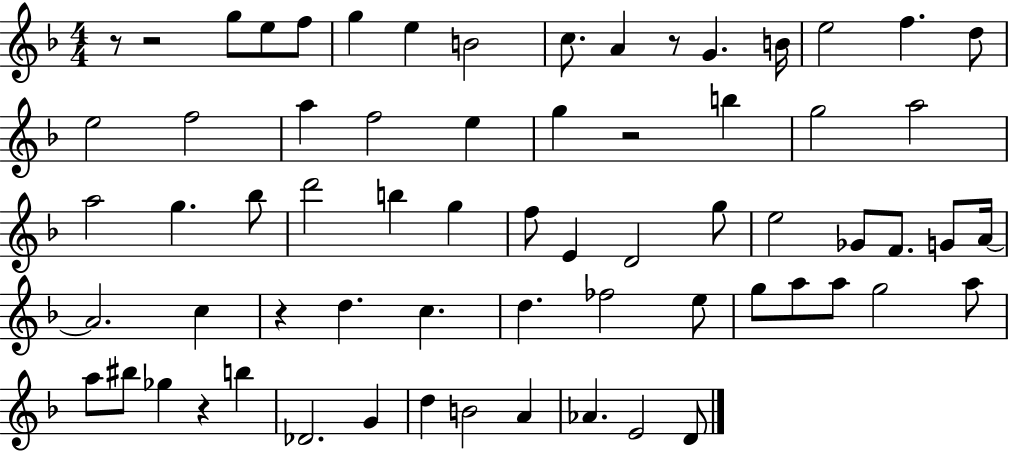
X:1
T:
M:4/4
L:1/8
K:F
z z4 g e f | g2 e2 =B4 | c3/2 A2 z G3 =B/2 | e4 f3 d |
e4 f4 | a2 f4 e2 | g2 z4 =b2 | g4 a4 |
a4 g3 b | d'4 =b2 g2 | f E2 D4 g | e4 _G F3/2 =G A/2- |
A6 c2 | z2 d3 c3 | d3 _f4 e | g a a g4 a |
a ^b _g2 z2 =b2 | _D6 G2 | d2 =B4 A2 | _A3 E4 D |]